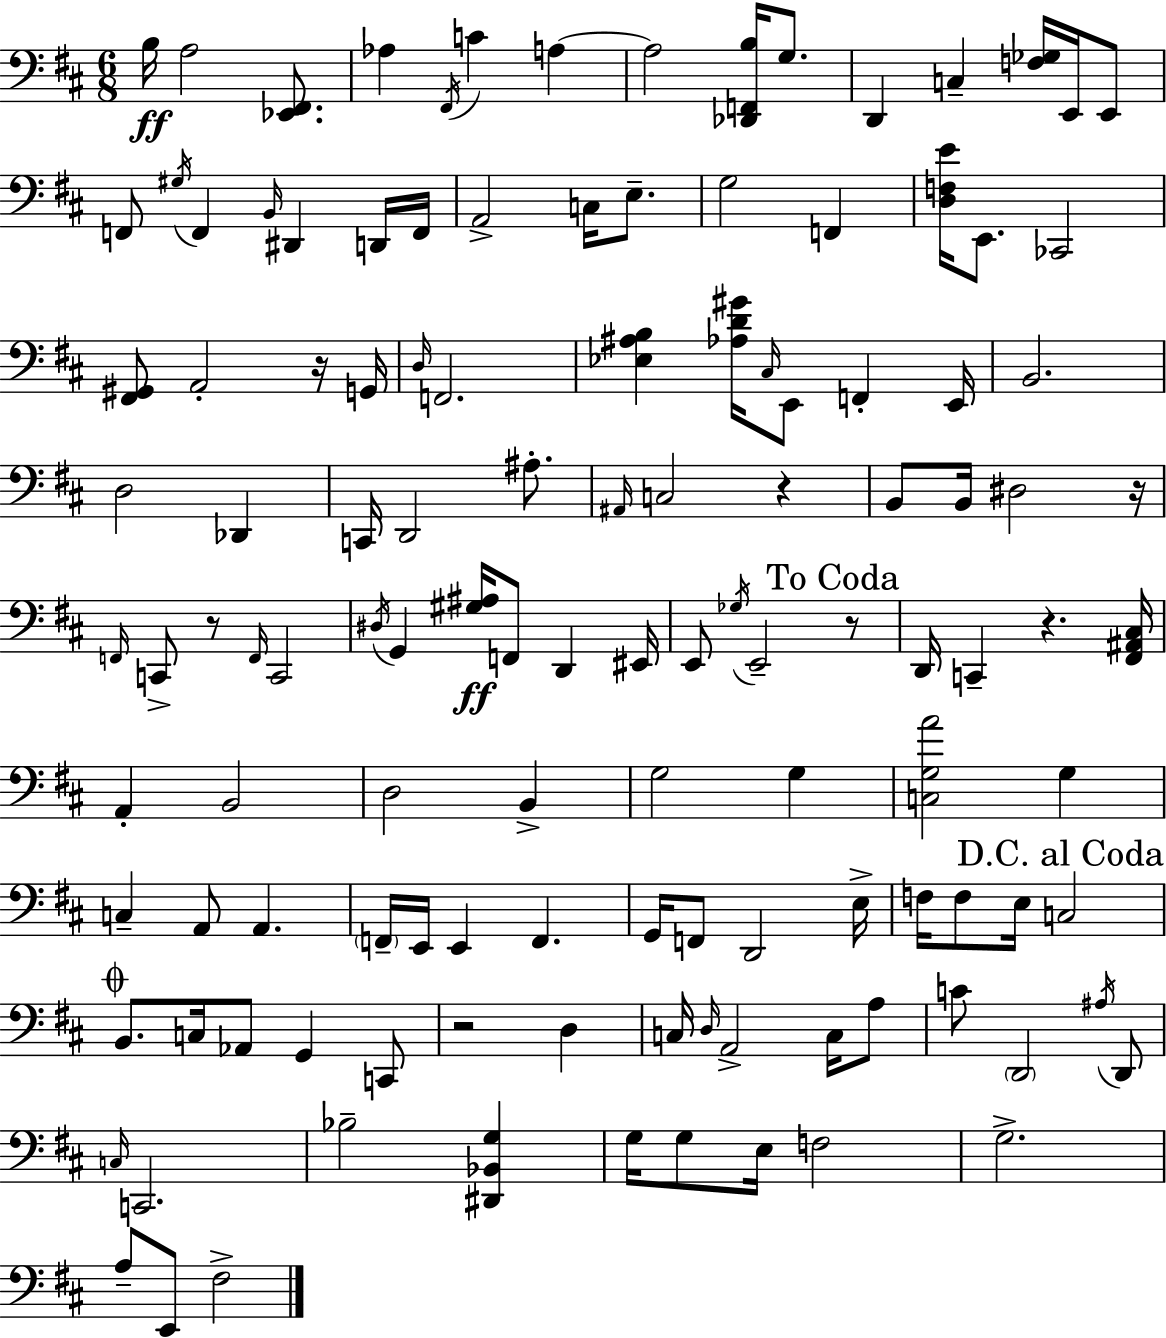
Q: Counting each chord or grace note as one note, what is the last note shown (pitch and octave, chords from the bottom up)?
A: F#3